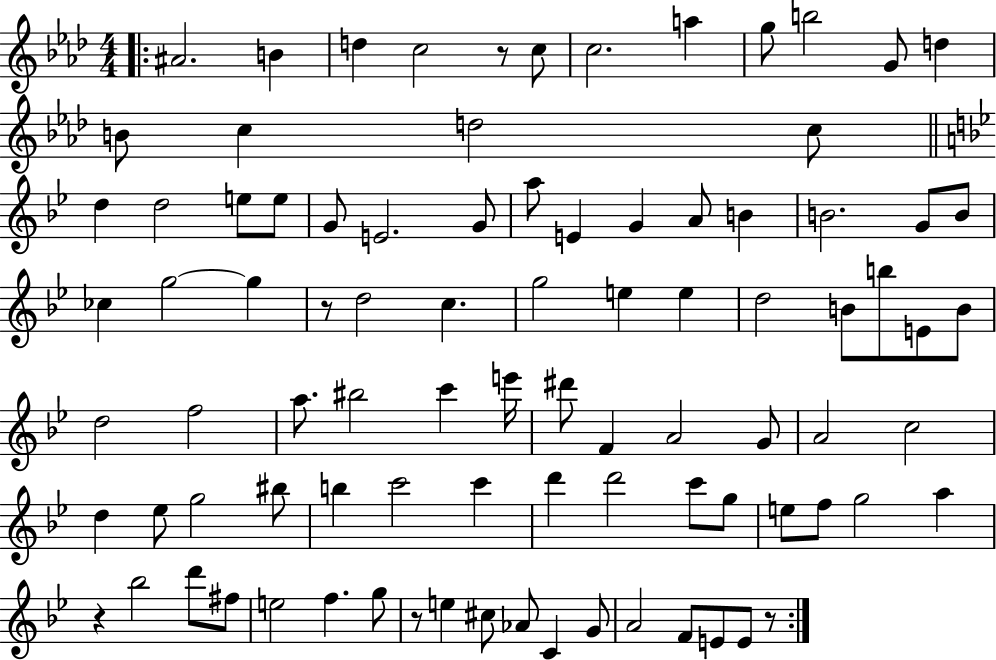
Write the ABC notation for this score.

X:1
T:
M:4/4
L:1/8
K:Ab
|: ^A6 =B2 | =d2 c4 z c | c6 =a2 | g =b4 G =d2 |
=B c2 =d4 c ||
K:Gm
d2 d4 =e =e | G =E6 G | a =E2 G2 A =B2 | =B6 G =B |
_c2 g4- g2 | z d4 c3 | g4 =e2 =e2 | d4 =B =b =E =B |
d4 f4 | a3/2 ^b4 c'2 =e'/2 | ^d' F2 A4 G | A4 c4 |
d2 e g4 ^b | =b2 c'4 c'2 | d'2 d'4 c' g | =e f g4 a2 |
z2 b4 d' ^f | =e4 f3 g | z =e2 ^c _A =C2 G | A4 F =E =E z :|